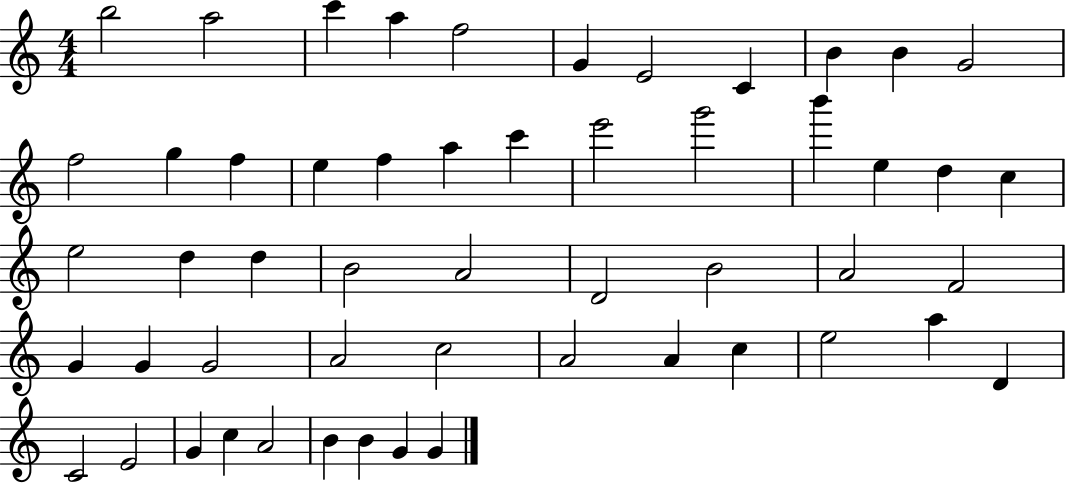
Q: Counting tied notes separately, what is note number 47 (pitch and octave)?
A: G4